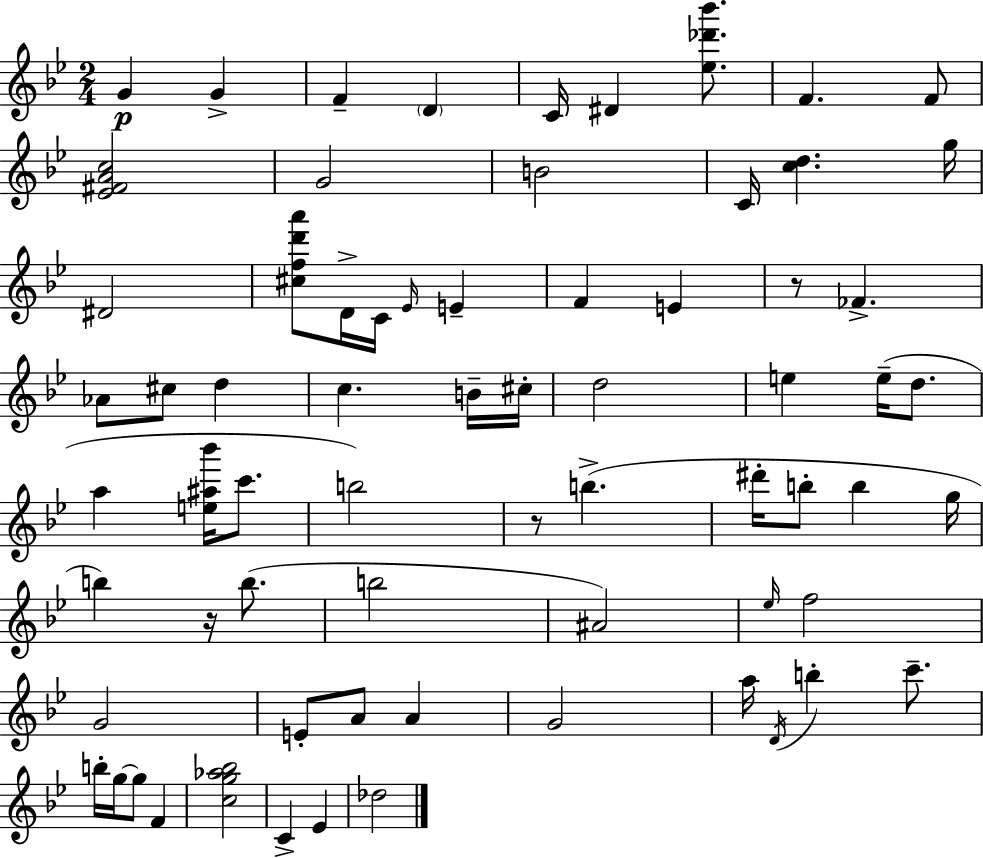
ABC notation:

X:1
T:
M:2/4
L:1/8
K:Gm
!p!G2 !accent!G2 | !tenuto!F2 D2 | C/2 ^D2 [e_d'b']3/2 | F3 F |
[E^FAc]4 | G4 | =B4 | C/2 [cd]3 g/2 |
^D4 | [^cfd'a'] !accent!D/2 =C/2 {E/2} !tenuto!=E2 | F2 =E2 | z !accent!_F3 |
_A ^c d2 | c3 !tenuto!=B/2 .^c/2 | d4 | =e2 (!tenuto!=e/2 d3/2 |
a2 [=e^ab']/2 c'3/2 | =b4) | z (!accent!=b3 | .^d'/2 .=b =b2 g/2 |
=b2) z/2 (=b3/2 | =b4 | ^A4) | {e/2} f4 |
G4 | .=E A A2 | G4 | a/2 {/D/2} .=b2 !tenuto!c'3/2 |
.=b/2 g/2- g F2 | [cg_ab]4 | !accent!C2 E2 | _d4 |]